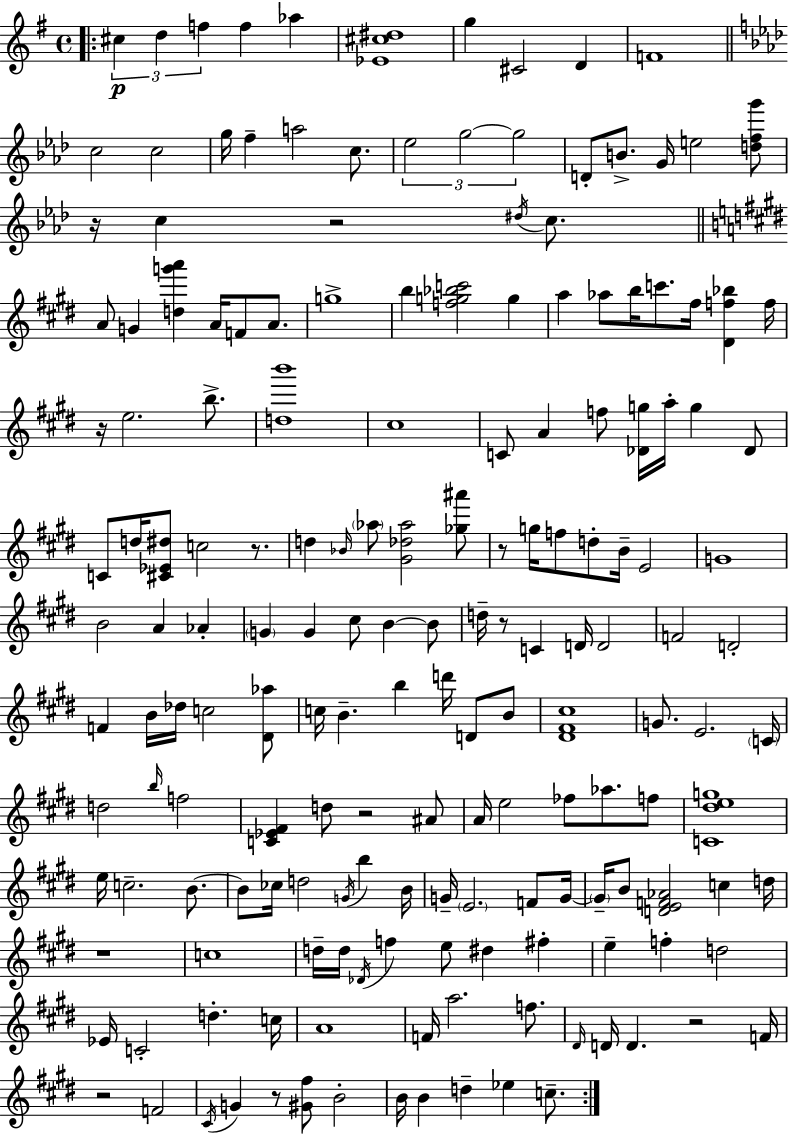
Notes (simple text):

3(C#5/q D5/q F5/q) F5/q Ab5/q [Eb4,C#5,D#5]/w G5/q C#4/h D4/q F4/w C5/h C5/h G5/s F5/q A5/h C5/e. 3(Eb5/h G5/h G5/h) D4/e B4/e. G4/s E5/h [D5,F5,G6]/e R/s C5/q R/h {D#5/s} C5/e. A4/e G4/q [D5,G6,A6]/q A4/s F4/e A4/e. G5/w B5/q [F5,G5,Bb5,C6]/h G5/q A5/q Ab5/e B5/s C6/e. F#5/s [D#4,F5,Bb5]/q F5/s R/s E5/h. B5/e. [D5,B6]/w C#5/w C4/e A4/q F5/e [Db4,G5]/s A5/s G5/q Db4/e C4/e D5/s [C#4,Eb4,D#5]/e C5/h R/e. D5/q {Bb4/s} Ab5/e [G#4,Db5,Ab5]/h [Gb5,A#6]/e R/e G5/s F5/e D5/e B4/s E4/h G4/w B4/h A4/q Ab4/q G4/q G4/q C#5/e B4/q B4/e D5/s R/e C4/q D4/s D4/h F4/h D4/h F4/q B4/s Db5/s C5/h [D#4,Ab5]/e C5/s B4/q. B5/q D6/s D4/e B4/e [D#4,F#4,C#5]/w G4/e. E4/h. C4/s D5/h {B5/s} F5/h [C4,Eb4,F#4]/q D5/e R/h A#4/e A4/s E5/h Fb5/e Ab5/e. F5/e [C4,D#5,E5,G5]/w E5/s C5/h. B4/e. B4/e Cb5/s D5/h {G4/s} B5/q B4/s G4/s E4/h. F4/e G4/s G4/s B4/e [D4,E4,F4,Ab4]/h C5/q D5/s R/w C5/w D5/s D5/s {Db4/s} F5/q E5/e D#5/q F#5/q E5/q F5/q D5/h Eb4/s C4/h D5/q. C5/s A4/w F4/s A5/h. F5/e. {D#4/s} D4/s D4/q. R/h F4/s R/h F4/h {C#4/s} G4/q R/e [G#4,F#5]/e B4/h B4/s B4/q D5/q Eb5/q C5/e.